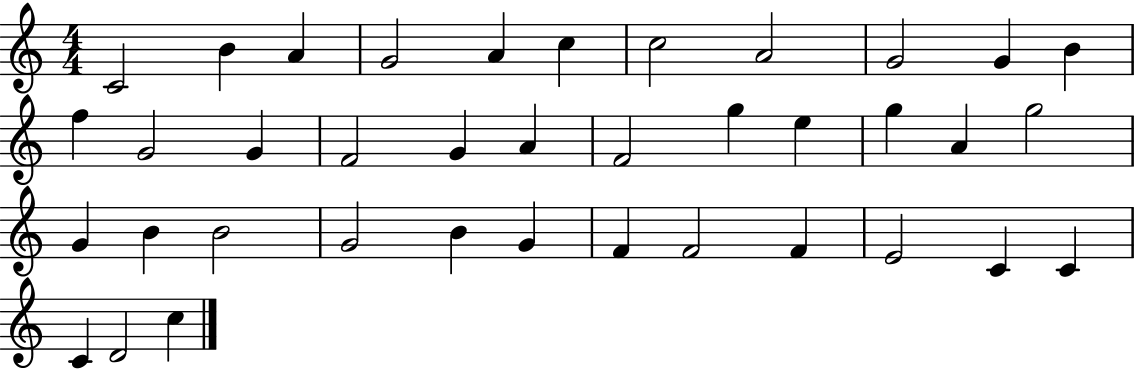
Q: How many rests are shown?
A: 0